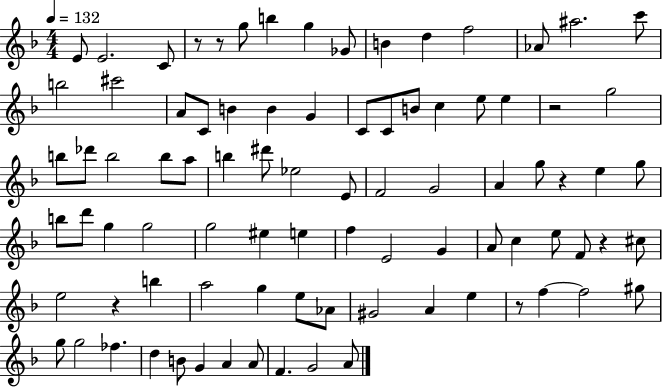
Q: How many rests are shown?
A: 7